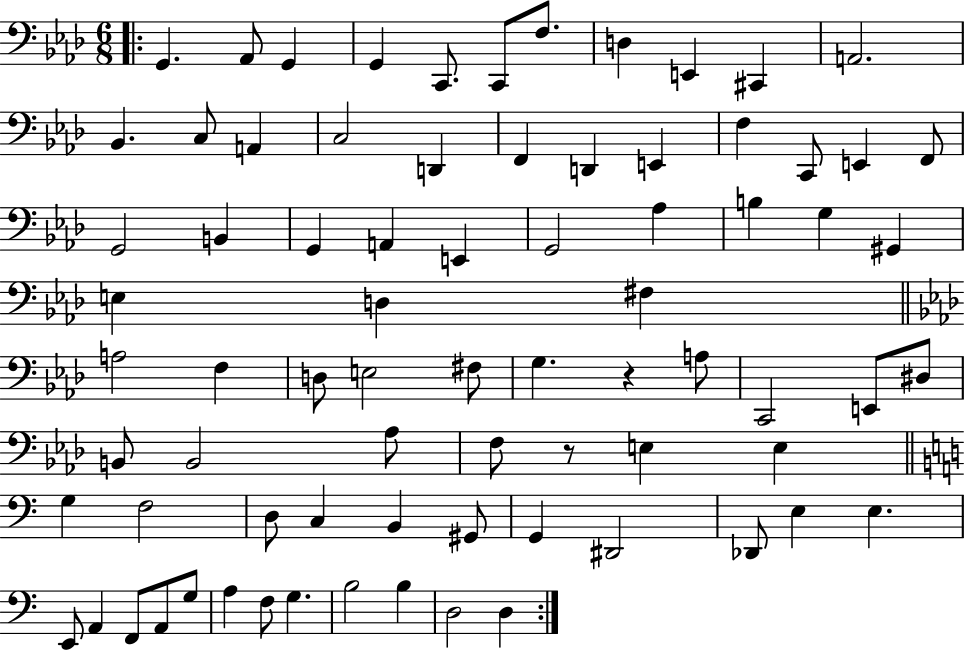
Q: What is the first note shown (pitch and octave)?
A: G2